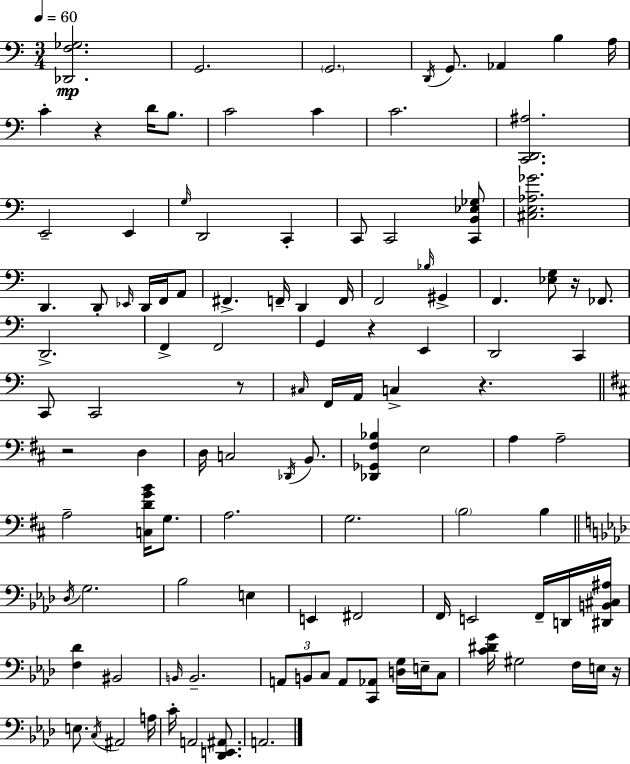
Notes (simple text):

[Db2,F3,Gb3]/h. G2/h. G2/h. {D2/s} G2/e. Ab2/q B3/q A3/s C4/q R/q D4/s B3/e. C4/h C4/q C4/h. [C2,D2,A#3]/h. E2/h E2/q {G3/s} D2/h C2/q C2/e C2/h [C2,B2,Eb3,Gb3]/e [C#3,E3,Ab3,Gb4]/h. D2/q. D2/e {Eb2/s} D2/s F2/s A2/e F#2/q. F2/s D2/q F2/s F2/h {Bb3/s} G#2/q F2/q. [Eb3,G3]/e R/s Fb2/e. D2/h. F2/q F2/h G2/q R/q E2/q D2/h C2/q C2/e C2/h R/e {C#3/s} F2/s A2/s C3/q R/q. R/h D3/q D3/s C3/h {Db2/s} B2/e. [Db2,Gb2,F#3,Bb3]/q E3/h A3/q A3/h A3/h [C3,D4,G4,B4]/s G3/e. A3/h. G3/h. B3/h B3/q {Db3/s} G3/h. Bb3/h E3/q E2/q F#2/h F2/s E2/h F2/s D2/s [D#2,B2,C#3,A#3]/s [F3,Db4]/q B#2/h {B2/s} B2/h. 3(A2/e B2/e C3/e) A2/e [C2,Ab2]/e [D3,G3]/s E3/s C3/e [C4,D#4,G4]/s G#3/h F3/s E3/s R/s E3/e. {C3/s} A#2/h A3/s C4/s A2/h [Db2,E2,A#2]/e. A2/h.